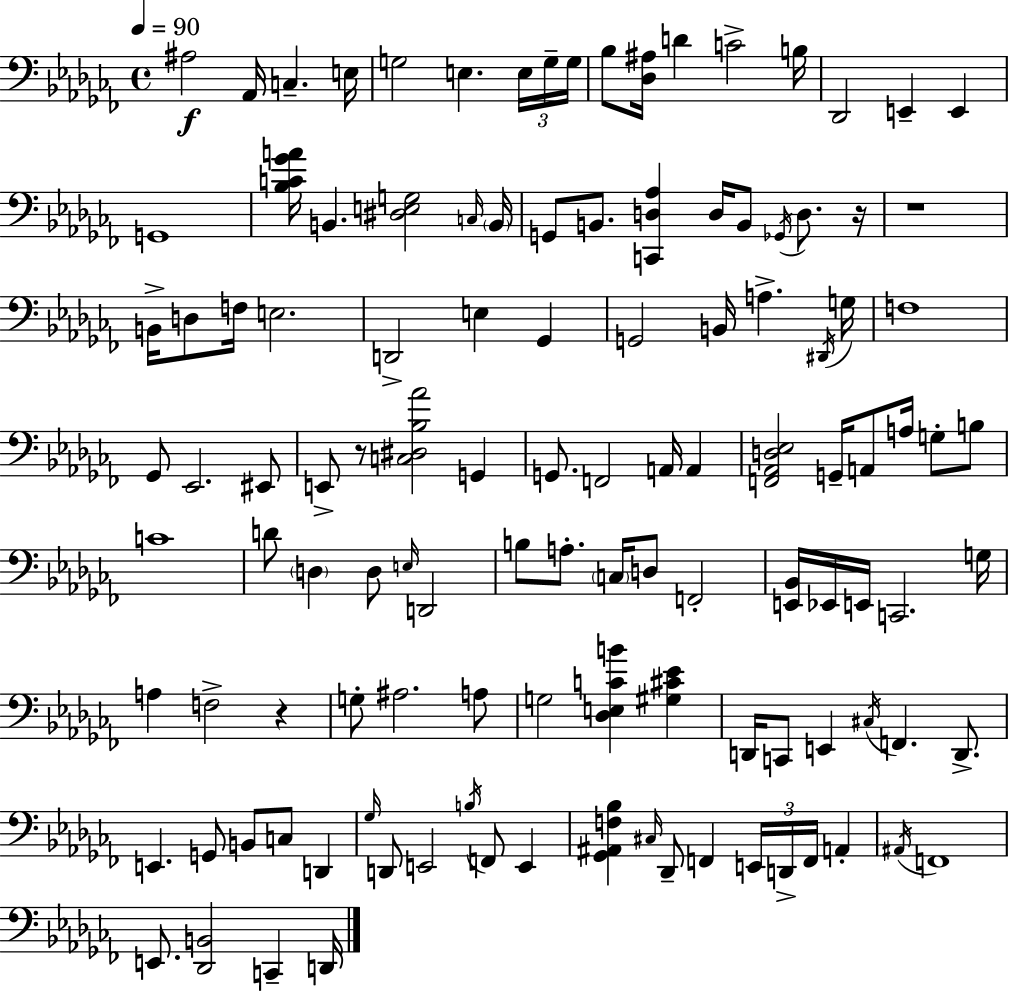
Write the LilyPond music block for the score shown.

{
  \clef bass
  \time 4/4
  \defaultTimeSignature
  \key aes \minor
  \tempo 4 = 90
  ais2\f aes,16 c4.-- e16 | g2 e4. \tuplet 3/2 { e16 g16-- g16 } | bes8 <des ais>16 d'4 c'2-> b16 | des,2 e,4-- e,4 | \break g,1 | <bes c' ges' a'>16 b,4. <dis e g>2 \grace { c16 } \parenthesize b,16 | g,8 b,8. <c, d aes>4 d16 b,8 \acciaccatura { ges,16 } d8. r16 | r1 | \break b,16-> d8 f16 e2. | d,2-> e4 ges,4 | g,2 b,16 a4.-> \acciaccatura { dis,16 } g16 | f1 | \break ges,8 ees,2. eis,8 | e,8-> r8 <c dis bes aes'>2 g,4 | g,8. f,2 a,16 a,4 | <f, aes, d ees>2 g,16-- a,8 a16 g8-. b8 | \break c'1 | d'8 \parenthesize d4 d8 \grace { e16 } d,2 | b8 a8.-. \parenthesize c16 d8 f,2-. | <e, bes,>16 ees,16 e,16 c,2. g16 | \break a4 f2-> r4 | g8-. ais2. a8 | g2 <des e c' b'>4 <gis cis' ees'>4 | d,16 c,8 e,4 \acciaccatura { cis16 } f,4. d,8.-> | \break e,4. g,8 b,8 c8 d,4 | \grace { ges16 } d,8 e,2 \acciaccatura { b16 } f,8 e,4 | <ges, ais, f bes>4 \grace { cis16 } des,8-- f,4 \tuplet 3/2 { e,16 d,16-> f,16 } a,4-. | \acciaccatura { ais,16 } f,1 | \break e,8. <des, b,>2 c,4-- d,16 | \bar "|."
}